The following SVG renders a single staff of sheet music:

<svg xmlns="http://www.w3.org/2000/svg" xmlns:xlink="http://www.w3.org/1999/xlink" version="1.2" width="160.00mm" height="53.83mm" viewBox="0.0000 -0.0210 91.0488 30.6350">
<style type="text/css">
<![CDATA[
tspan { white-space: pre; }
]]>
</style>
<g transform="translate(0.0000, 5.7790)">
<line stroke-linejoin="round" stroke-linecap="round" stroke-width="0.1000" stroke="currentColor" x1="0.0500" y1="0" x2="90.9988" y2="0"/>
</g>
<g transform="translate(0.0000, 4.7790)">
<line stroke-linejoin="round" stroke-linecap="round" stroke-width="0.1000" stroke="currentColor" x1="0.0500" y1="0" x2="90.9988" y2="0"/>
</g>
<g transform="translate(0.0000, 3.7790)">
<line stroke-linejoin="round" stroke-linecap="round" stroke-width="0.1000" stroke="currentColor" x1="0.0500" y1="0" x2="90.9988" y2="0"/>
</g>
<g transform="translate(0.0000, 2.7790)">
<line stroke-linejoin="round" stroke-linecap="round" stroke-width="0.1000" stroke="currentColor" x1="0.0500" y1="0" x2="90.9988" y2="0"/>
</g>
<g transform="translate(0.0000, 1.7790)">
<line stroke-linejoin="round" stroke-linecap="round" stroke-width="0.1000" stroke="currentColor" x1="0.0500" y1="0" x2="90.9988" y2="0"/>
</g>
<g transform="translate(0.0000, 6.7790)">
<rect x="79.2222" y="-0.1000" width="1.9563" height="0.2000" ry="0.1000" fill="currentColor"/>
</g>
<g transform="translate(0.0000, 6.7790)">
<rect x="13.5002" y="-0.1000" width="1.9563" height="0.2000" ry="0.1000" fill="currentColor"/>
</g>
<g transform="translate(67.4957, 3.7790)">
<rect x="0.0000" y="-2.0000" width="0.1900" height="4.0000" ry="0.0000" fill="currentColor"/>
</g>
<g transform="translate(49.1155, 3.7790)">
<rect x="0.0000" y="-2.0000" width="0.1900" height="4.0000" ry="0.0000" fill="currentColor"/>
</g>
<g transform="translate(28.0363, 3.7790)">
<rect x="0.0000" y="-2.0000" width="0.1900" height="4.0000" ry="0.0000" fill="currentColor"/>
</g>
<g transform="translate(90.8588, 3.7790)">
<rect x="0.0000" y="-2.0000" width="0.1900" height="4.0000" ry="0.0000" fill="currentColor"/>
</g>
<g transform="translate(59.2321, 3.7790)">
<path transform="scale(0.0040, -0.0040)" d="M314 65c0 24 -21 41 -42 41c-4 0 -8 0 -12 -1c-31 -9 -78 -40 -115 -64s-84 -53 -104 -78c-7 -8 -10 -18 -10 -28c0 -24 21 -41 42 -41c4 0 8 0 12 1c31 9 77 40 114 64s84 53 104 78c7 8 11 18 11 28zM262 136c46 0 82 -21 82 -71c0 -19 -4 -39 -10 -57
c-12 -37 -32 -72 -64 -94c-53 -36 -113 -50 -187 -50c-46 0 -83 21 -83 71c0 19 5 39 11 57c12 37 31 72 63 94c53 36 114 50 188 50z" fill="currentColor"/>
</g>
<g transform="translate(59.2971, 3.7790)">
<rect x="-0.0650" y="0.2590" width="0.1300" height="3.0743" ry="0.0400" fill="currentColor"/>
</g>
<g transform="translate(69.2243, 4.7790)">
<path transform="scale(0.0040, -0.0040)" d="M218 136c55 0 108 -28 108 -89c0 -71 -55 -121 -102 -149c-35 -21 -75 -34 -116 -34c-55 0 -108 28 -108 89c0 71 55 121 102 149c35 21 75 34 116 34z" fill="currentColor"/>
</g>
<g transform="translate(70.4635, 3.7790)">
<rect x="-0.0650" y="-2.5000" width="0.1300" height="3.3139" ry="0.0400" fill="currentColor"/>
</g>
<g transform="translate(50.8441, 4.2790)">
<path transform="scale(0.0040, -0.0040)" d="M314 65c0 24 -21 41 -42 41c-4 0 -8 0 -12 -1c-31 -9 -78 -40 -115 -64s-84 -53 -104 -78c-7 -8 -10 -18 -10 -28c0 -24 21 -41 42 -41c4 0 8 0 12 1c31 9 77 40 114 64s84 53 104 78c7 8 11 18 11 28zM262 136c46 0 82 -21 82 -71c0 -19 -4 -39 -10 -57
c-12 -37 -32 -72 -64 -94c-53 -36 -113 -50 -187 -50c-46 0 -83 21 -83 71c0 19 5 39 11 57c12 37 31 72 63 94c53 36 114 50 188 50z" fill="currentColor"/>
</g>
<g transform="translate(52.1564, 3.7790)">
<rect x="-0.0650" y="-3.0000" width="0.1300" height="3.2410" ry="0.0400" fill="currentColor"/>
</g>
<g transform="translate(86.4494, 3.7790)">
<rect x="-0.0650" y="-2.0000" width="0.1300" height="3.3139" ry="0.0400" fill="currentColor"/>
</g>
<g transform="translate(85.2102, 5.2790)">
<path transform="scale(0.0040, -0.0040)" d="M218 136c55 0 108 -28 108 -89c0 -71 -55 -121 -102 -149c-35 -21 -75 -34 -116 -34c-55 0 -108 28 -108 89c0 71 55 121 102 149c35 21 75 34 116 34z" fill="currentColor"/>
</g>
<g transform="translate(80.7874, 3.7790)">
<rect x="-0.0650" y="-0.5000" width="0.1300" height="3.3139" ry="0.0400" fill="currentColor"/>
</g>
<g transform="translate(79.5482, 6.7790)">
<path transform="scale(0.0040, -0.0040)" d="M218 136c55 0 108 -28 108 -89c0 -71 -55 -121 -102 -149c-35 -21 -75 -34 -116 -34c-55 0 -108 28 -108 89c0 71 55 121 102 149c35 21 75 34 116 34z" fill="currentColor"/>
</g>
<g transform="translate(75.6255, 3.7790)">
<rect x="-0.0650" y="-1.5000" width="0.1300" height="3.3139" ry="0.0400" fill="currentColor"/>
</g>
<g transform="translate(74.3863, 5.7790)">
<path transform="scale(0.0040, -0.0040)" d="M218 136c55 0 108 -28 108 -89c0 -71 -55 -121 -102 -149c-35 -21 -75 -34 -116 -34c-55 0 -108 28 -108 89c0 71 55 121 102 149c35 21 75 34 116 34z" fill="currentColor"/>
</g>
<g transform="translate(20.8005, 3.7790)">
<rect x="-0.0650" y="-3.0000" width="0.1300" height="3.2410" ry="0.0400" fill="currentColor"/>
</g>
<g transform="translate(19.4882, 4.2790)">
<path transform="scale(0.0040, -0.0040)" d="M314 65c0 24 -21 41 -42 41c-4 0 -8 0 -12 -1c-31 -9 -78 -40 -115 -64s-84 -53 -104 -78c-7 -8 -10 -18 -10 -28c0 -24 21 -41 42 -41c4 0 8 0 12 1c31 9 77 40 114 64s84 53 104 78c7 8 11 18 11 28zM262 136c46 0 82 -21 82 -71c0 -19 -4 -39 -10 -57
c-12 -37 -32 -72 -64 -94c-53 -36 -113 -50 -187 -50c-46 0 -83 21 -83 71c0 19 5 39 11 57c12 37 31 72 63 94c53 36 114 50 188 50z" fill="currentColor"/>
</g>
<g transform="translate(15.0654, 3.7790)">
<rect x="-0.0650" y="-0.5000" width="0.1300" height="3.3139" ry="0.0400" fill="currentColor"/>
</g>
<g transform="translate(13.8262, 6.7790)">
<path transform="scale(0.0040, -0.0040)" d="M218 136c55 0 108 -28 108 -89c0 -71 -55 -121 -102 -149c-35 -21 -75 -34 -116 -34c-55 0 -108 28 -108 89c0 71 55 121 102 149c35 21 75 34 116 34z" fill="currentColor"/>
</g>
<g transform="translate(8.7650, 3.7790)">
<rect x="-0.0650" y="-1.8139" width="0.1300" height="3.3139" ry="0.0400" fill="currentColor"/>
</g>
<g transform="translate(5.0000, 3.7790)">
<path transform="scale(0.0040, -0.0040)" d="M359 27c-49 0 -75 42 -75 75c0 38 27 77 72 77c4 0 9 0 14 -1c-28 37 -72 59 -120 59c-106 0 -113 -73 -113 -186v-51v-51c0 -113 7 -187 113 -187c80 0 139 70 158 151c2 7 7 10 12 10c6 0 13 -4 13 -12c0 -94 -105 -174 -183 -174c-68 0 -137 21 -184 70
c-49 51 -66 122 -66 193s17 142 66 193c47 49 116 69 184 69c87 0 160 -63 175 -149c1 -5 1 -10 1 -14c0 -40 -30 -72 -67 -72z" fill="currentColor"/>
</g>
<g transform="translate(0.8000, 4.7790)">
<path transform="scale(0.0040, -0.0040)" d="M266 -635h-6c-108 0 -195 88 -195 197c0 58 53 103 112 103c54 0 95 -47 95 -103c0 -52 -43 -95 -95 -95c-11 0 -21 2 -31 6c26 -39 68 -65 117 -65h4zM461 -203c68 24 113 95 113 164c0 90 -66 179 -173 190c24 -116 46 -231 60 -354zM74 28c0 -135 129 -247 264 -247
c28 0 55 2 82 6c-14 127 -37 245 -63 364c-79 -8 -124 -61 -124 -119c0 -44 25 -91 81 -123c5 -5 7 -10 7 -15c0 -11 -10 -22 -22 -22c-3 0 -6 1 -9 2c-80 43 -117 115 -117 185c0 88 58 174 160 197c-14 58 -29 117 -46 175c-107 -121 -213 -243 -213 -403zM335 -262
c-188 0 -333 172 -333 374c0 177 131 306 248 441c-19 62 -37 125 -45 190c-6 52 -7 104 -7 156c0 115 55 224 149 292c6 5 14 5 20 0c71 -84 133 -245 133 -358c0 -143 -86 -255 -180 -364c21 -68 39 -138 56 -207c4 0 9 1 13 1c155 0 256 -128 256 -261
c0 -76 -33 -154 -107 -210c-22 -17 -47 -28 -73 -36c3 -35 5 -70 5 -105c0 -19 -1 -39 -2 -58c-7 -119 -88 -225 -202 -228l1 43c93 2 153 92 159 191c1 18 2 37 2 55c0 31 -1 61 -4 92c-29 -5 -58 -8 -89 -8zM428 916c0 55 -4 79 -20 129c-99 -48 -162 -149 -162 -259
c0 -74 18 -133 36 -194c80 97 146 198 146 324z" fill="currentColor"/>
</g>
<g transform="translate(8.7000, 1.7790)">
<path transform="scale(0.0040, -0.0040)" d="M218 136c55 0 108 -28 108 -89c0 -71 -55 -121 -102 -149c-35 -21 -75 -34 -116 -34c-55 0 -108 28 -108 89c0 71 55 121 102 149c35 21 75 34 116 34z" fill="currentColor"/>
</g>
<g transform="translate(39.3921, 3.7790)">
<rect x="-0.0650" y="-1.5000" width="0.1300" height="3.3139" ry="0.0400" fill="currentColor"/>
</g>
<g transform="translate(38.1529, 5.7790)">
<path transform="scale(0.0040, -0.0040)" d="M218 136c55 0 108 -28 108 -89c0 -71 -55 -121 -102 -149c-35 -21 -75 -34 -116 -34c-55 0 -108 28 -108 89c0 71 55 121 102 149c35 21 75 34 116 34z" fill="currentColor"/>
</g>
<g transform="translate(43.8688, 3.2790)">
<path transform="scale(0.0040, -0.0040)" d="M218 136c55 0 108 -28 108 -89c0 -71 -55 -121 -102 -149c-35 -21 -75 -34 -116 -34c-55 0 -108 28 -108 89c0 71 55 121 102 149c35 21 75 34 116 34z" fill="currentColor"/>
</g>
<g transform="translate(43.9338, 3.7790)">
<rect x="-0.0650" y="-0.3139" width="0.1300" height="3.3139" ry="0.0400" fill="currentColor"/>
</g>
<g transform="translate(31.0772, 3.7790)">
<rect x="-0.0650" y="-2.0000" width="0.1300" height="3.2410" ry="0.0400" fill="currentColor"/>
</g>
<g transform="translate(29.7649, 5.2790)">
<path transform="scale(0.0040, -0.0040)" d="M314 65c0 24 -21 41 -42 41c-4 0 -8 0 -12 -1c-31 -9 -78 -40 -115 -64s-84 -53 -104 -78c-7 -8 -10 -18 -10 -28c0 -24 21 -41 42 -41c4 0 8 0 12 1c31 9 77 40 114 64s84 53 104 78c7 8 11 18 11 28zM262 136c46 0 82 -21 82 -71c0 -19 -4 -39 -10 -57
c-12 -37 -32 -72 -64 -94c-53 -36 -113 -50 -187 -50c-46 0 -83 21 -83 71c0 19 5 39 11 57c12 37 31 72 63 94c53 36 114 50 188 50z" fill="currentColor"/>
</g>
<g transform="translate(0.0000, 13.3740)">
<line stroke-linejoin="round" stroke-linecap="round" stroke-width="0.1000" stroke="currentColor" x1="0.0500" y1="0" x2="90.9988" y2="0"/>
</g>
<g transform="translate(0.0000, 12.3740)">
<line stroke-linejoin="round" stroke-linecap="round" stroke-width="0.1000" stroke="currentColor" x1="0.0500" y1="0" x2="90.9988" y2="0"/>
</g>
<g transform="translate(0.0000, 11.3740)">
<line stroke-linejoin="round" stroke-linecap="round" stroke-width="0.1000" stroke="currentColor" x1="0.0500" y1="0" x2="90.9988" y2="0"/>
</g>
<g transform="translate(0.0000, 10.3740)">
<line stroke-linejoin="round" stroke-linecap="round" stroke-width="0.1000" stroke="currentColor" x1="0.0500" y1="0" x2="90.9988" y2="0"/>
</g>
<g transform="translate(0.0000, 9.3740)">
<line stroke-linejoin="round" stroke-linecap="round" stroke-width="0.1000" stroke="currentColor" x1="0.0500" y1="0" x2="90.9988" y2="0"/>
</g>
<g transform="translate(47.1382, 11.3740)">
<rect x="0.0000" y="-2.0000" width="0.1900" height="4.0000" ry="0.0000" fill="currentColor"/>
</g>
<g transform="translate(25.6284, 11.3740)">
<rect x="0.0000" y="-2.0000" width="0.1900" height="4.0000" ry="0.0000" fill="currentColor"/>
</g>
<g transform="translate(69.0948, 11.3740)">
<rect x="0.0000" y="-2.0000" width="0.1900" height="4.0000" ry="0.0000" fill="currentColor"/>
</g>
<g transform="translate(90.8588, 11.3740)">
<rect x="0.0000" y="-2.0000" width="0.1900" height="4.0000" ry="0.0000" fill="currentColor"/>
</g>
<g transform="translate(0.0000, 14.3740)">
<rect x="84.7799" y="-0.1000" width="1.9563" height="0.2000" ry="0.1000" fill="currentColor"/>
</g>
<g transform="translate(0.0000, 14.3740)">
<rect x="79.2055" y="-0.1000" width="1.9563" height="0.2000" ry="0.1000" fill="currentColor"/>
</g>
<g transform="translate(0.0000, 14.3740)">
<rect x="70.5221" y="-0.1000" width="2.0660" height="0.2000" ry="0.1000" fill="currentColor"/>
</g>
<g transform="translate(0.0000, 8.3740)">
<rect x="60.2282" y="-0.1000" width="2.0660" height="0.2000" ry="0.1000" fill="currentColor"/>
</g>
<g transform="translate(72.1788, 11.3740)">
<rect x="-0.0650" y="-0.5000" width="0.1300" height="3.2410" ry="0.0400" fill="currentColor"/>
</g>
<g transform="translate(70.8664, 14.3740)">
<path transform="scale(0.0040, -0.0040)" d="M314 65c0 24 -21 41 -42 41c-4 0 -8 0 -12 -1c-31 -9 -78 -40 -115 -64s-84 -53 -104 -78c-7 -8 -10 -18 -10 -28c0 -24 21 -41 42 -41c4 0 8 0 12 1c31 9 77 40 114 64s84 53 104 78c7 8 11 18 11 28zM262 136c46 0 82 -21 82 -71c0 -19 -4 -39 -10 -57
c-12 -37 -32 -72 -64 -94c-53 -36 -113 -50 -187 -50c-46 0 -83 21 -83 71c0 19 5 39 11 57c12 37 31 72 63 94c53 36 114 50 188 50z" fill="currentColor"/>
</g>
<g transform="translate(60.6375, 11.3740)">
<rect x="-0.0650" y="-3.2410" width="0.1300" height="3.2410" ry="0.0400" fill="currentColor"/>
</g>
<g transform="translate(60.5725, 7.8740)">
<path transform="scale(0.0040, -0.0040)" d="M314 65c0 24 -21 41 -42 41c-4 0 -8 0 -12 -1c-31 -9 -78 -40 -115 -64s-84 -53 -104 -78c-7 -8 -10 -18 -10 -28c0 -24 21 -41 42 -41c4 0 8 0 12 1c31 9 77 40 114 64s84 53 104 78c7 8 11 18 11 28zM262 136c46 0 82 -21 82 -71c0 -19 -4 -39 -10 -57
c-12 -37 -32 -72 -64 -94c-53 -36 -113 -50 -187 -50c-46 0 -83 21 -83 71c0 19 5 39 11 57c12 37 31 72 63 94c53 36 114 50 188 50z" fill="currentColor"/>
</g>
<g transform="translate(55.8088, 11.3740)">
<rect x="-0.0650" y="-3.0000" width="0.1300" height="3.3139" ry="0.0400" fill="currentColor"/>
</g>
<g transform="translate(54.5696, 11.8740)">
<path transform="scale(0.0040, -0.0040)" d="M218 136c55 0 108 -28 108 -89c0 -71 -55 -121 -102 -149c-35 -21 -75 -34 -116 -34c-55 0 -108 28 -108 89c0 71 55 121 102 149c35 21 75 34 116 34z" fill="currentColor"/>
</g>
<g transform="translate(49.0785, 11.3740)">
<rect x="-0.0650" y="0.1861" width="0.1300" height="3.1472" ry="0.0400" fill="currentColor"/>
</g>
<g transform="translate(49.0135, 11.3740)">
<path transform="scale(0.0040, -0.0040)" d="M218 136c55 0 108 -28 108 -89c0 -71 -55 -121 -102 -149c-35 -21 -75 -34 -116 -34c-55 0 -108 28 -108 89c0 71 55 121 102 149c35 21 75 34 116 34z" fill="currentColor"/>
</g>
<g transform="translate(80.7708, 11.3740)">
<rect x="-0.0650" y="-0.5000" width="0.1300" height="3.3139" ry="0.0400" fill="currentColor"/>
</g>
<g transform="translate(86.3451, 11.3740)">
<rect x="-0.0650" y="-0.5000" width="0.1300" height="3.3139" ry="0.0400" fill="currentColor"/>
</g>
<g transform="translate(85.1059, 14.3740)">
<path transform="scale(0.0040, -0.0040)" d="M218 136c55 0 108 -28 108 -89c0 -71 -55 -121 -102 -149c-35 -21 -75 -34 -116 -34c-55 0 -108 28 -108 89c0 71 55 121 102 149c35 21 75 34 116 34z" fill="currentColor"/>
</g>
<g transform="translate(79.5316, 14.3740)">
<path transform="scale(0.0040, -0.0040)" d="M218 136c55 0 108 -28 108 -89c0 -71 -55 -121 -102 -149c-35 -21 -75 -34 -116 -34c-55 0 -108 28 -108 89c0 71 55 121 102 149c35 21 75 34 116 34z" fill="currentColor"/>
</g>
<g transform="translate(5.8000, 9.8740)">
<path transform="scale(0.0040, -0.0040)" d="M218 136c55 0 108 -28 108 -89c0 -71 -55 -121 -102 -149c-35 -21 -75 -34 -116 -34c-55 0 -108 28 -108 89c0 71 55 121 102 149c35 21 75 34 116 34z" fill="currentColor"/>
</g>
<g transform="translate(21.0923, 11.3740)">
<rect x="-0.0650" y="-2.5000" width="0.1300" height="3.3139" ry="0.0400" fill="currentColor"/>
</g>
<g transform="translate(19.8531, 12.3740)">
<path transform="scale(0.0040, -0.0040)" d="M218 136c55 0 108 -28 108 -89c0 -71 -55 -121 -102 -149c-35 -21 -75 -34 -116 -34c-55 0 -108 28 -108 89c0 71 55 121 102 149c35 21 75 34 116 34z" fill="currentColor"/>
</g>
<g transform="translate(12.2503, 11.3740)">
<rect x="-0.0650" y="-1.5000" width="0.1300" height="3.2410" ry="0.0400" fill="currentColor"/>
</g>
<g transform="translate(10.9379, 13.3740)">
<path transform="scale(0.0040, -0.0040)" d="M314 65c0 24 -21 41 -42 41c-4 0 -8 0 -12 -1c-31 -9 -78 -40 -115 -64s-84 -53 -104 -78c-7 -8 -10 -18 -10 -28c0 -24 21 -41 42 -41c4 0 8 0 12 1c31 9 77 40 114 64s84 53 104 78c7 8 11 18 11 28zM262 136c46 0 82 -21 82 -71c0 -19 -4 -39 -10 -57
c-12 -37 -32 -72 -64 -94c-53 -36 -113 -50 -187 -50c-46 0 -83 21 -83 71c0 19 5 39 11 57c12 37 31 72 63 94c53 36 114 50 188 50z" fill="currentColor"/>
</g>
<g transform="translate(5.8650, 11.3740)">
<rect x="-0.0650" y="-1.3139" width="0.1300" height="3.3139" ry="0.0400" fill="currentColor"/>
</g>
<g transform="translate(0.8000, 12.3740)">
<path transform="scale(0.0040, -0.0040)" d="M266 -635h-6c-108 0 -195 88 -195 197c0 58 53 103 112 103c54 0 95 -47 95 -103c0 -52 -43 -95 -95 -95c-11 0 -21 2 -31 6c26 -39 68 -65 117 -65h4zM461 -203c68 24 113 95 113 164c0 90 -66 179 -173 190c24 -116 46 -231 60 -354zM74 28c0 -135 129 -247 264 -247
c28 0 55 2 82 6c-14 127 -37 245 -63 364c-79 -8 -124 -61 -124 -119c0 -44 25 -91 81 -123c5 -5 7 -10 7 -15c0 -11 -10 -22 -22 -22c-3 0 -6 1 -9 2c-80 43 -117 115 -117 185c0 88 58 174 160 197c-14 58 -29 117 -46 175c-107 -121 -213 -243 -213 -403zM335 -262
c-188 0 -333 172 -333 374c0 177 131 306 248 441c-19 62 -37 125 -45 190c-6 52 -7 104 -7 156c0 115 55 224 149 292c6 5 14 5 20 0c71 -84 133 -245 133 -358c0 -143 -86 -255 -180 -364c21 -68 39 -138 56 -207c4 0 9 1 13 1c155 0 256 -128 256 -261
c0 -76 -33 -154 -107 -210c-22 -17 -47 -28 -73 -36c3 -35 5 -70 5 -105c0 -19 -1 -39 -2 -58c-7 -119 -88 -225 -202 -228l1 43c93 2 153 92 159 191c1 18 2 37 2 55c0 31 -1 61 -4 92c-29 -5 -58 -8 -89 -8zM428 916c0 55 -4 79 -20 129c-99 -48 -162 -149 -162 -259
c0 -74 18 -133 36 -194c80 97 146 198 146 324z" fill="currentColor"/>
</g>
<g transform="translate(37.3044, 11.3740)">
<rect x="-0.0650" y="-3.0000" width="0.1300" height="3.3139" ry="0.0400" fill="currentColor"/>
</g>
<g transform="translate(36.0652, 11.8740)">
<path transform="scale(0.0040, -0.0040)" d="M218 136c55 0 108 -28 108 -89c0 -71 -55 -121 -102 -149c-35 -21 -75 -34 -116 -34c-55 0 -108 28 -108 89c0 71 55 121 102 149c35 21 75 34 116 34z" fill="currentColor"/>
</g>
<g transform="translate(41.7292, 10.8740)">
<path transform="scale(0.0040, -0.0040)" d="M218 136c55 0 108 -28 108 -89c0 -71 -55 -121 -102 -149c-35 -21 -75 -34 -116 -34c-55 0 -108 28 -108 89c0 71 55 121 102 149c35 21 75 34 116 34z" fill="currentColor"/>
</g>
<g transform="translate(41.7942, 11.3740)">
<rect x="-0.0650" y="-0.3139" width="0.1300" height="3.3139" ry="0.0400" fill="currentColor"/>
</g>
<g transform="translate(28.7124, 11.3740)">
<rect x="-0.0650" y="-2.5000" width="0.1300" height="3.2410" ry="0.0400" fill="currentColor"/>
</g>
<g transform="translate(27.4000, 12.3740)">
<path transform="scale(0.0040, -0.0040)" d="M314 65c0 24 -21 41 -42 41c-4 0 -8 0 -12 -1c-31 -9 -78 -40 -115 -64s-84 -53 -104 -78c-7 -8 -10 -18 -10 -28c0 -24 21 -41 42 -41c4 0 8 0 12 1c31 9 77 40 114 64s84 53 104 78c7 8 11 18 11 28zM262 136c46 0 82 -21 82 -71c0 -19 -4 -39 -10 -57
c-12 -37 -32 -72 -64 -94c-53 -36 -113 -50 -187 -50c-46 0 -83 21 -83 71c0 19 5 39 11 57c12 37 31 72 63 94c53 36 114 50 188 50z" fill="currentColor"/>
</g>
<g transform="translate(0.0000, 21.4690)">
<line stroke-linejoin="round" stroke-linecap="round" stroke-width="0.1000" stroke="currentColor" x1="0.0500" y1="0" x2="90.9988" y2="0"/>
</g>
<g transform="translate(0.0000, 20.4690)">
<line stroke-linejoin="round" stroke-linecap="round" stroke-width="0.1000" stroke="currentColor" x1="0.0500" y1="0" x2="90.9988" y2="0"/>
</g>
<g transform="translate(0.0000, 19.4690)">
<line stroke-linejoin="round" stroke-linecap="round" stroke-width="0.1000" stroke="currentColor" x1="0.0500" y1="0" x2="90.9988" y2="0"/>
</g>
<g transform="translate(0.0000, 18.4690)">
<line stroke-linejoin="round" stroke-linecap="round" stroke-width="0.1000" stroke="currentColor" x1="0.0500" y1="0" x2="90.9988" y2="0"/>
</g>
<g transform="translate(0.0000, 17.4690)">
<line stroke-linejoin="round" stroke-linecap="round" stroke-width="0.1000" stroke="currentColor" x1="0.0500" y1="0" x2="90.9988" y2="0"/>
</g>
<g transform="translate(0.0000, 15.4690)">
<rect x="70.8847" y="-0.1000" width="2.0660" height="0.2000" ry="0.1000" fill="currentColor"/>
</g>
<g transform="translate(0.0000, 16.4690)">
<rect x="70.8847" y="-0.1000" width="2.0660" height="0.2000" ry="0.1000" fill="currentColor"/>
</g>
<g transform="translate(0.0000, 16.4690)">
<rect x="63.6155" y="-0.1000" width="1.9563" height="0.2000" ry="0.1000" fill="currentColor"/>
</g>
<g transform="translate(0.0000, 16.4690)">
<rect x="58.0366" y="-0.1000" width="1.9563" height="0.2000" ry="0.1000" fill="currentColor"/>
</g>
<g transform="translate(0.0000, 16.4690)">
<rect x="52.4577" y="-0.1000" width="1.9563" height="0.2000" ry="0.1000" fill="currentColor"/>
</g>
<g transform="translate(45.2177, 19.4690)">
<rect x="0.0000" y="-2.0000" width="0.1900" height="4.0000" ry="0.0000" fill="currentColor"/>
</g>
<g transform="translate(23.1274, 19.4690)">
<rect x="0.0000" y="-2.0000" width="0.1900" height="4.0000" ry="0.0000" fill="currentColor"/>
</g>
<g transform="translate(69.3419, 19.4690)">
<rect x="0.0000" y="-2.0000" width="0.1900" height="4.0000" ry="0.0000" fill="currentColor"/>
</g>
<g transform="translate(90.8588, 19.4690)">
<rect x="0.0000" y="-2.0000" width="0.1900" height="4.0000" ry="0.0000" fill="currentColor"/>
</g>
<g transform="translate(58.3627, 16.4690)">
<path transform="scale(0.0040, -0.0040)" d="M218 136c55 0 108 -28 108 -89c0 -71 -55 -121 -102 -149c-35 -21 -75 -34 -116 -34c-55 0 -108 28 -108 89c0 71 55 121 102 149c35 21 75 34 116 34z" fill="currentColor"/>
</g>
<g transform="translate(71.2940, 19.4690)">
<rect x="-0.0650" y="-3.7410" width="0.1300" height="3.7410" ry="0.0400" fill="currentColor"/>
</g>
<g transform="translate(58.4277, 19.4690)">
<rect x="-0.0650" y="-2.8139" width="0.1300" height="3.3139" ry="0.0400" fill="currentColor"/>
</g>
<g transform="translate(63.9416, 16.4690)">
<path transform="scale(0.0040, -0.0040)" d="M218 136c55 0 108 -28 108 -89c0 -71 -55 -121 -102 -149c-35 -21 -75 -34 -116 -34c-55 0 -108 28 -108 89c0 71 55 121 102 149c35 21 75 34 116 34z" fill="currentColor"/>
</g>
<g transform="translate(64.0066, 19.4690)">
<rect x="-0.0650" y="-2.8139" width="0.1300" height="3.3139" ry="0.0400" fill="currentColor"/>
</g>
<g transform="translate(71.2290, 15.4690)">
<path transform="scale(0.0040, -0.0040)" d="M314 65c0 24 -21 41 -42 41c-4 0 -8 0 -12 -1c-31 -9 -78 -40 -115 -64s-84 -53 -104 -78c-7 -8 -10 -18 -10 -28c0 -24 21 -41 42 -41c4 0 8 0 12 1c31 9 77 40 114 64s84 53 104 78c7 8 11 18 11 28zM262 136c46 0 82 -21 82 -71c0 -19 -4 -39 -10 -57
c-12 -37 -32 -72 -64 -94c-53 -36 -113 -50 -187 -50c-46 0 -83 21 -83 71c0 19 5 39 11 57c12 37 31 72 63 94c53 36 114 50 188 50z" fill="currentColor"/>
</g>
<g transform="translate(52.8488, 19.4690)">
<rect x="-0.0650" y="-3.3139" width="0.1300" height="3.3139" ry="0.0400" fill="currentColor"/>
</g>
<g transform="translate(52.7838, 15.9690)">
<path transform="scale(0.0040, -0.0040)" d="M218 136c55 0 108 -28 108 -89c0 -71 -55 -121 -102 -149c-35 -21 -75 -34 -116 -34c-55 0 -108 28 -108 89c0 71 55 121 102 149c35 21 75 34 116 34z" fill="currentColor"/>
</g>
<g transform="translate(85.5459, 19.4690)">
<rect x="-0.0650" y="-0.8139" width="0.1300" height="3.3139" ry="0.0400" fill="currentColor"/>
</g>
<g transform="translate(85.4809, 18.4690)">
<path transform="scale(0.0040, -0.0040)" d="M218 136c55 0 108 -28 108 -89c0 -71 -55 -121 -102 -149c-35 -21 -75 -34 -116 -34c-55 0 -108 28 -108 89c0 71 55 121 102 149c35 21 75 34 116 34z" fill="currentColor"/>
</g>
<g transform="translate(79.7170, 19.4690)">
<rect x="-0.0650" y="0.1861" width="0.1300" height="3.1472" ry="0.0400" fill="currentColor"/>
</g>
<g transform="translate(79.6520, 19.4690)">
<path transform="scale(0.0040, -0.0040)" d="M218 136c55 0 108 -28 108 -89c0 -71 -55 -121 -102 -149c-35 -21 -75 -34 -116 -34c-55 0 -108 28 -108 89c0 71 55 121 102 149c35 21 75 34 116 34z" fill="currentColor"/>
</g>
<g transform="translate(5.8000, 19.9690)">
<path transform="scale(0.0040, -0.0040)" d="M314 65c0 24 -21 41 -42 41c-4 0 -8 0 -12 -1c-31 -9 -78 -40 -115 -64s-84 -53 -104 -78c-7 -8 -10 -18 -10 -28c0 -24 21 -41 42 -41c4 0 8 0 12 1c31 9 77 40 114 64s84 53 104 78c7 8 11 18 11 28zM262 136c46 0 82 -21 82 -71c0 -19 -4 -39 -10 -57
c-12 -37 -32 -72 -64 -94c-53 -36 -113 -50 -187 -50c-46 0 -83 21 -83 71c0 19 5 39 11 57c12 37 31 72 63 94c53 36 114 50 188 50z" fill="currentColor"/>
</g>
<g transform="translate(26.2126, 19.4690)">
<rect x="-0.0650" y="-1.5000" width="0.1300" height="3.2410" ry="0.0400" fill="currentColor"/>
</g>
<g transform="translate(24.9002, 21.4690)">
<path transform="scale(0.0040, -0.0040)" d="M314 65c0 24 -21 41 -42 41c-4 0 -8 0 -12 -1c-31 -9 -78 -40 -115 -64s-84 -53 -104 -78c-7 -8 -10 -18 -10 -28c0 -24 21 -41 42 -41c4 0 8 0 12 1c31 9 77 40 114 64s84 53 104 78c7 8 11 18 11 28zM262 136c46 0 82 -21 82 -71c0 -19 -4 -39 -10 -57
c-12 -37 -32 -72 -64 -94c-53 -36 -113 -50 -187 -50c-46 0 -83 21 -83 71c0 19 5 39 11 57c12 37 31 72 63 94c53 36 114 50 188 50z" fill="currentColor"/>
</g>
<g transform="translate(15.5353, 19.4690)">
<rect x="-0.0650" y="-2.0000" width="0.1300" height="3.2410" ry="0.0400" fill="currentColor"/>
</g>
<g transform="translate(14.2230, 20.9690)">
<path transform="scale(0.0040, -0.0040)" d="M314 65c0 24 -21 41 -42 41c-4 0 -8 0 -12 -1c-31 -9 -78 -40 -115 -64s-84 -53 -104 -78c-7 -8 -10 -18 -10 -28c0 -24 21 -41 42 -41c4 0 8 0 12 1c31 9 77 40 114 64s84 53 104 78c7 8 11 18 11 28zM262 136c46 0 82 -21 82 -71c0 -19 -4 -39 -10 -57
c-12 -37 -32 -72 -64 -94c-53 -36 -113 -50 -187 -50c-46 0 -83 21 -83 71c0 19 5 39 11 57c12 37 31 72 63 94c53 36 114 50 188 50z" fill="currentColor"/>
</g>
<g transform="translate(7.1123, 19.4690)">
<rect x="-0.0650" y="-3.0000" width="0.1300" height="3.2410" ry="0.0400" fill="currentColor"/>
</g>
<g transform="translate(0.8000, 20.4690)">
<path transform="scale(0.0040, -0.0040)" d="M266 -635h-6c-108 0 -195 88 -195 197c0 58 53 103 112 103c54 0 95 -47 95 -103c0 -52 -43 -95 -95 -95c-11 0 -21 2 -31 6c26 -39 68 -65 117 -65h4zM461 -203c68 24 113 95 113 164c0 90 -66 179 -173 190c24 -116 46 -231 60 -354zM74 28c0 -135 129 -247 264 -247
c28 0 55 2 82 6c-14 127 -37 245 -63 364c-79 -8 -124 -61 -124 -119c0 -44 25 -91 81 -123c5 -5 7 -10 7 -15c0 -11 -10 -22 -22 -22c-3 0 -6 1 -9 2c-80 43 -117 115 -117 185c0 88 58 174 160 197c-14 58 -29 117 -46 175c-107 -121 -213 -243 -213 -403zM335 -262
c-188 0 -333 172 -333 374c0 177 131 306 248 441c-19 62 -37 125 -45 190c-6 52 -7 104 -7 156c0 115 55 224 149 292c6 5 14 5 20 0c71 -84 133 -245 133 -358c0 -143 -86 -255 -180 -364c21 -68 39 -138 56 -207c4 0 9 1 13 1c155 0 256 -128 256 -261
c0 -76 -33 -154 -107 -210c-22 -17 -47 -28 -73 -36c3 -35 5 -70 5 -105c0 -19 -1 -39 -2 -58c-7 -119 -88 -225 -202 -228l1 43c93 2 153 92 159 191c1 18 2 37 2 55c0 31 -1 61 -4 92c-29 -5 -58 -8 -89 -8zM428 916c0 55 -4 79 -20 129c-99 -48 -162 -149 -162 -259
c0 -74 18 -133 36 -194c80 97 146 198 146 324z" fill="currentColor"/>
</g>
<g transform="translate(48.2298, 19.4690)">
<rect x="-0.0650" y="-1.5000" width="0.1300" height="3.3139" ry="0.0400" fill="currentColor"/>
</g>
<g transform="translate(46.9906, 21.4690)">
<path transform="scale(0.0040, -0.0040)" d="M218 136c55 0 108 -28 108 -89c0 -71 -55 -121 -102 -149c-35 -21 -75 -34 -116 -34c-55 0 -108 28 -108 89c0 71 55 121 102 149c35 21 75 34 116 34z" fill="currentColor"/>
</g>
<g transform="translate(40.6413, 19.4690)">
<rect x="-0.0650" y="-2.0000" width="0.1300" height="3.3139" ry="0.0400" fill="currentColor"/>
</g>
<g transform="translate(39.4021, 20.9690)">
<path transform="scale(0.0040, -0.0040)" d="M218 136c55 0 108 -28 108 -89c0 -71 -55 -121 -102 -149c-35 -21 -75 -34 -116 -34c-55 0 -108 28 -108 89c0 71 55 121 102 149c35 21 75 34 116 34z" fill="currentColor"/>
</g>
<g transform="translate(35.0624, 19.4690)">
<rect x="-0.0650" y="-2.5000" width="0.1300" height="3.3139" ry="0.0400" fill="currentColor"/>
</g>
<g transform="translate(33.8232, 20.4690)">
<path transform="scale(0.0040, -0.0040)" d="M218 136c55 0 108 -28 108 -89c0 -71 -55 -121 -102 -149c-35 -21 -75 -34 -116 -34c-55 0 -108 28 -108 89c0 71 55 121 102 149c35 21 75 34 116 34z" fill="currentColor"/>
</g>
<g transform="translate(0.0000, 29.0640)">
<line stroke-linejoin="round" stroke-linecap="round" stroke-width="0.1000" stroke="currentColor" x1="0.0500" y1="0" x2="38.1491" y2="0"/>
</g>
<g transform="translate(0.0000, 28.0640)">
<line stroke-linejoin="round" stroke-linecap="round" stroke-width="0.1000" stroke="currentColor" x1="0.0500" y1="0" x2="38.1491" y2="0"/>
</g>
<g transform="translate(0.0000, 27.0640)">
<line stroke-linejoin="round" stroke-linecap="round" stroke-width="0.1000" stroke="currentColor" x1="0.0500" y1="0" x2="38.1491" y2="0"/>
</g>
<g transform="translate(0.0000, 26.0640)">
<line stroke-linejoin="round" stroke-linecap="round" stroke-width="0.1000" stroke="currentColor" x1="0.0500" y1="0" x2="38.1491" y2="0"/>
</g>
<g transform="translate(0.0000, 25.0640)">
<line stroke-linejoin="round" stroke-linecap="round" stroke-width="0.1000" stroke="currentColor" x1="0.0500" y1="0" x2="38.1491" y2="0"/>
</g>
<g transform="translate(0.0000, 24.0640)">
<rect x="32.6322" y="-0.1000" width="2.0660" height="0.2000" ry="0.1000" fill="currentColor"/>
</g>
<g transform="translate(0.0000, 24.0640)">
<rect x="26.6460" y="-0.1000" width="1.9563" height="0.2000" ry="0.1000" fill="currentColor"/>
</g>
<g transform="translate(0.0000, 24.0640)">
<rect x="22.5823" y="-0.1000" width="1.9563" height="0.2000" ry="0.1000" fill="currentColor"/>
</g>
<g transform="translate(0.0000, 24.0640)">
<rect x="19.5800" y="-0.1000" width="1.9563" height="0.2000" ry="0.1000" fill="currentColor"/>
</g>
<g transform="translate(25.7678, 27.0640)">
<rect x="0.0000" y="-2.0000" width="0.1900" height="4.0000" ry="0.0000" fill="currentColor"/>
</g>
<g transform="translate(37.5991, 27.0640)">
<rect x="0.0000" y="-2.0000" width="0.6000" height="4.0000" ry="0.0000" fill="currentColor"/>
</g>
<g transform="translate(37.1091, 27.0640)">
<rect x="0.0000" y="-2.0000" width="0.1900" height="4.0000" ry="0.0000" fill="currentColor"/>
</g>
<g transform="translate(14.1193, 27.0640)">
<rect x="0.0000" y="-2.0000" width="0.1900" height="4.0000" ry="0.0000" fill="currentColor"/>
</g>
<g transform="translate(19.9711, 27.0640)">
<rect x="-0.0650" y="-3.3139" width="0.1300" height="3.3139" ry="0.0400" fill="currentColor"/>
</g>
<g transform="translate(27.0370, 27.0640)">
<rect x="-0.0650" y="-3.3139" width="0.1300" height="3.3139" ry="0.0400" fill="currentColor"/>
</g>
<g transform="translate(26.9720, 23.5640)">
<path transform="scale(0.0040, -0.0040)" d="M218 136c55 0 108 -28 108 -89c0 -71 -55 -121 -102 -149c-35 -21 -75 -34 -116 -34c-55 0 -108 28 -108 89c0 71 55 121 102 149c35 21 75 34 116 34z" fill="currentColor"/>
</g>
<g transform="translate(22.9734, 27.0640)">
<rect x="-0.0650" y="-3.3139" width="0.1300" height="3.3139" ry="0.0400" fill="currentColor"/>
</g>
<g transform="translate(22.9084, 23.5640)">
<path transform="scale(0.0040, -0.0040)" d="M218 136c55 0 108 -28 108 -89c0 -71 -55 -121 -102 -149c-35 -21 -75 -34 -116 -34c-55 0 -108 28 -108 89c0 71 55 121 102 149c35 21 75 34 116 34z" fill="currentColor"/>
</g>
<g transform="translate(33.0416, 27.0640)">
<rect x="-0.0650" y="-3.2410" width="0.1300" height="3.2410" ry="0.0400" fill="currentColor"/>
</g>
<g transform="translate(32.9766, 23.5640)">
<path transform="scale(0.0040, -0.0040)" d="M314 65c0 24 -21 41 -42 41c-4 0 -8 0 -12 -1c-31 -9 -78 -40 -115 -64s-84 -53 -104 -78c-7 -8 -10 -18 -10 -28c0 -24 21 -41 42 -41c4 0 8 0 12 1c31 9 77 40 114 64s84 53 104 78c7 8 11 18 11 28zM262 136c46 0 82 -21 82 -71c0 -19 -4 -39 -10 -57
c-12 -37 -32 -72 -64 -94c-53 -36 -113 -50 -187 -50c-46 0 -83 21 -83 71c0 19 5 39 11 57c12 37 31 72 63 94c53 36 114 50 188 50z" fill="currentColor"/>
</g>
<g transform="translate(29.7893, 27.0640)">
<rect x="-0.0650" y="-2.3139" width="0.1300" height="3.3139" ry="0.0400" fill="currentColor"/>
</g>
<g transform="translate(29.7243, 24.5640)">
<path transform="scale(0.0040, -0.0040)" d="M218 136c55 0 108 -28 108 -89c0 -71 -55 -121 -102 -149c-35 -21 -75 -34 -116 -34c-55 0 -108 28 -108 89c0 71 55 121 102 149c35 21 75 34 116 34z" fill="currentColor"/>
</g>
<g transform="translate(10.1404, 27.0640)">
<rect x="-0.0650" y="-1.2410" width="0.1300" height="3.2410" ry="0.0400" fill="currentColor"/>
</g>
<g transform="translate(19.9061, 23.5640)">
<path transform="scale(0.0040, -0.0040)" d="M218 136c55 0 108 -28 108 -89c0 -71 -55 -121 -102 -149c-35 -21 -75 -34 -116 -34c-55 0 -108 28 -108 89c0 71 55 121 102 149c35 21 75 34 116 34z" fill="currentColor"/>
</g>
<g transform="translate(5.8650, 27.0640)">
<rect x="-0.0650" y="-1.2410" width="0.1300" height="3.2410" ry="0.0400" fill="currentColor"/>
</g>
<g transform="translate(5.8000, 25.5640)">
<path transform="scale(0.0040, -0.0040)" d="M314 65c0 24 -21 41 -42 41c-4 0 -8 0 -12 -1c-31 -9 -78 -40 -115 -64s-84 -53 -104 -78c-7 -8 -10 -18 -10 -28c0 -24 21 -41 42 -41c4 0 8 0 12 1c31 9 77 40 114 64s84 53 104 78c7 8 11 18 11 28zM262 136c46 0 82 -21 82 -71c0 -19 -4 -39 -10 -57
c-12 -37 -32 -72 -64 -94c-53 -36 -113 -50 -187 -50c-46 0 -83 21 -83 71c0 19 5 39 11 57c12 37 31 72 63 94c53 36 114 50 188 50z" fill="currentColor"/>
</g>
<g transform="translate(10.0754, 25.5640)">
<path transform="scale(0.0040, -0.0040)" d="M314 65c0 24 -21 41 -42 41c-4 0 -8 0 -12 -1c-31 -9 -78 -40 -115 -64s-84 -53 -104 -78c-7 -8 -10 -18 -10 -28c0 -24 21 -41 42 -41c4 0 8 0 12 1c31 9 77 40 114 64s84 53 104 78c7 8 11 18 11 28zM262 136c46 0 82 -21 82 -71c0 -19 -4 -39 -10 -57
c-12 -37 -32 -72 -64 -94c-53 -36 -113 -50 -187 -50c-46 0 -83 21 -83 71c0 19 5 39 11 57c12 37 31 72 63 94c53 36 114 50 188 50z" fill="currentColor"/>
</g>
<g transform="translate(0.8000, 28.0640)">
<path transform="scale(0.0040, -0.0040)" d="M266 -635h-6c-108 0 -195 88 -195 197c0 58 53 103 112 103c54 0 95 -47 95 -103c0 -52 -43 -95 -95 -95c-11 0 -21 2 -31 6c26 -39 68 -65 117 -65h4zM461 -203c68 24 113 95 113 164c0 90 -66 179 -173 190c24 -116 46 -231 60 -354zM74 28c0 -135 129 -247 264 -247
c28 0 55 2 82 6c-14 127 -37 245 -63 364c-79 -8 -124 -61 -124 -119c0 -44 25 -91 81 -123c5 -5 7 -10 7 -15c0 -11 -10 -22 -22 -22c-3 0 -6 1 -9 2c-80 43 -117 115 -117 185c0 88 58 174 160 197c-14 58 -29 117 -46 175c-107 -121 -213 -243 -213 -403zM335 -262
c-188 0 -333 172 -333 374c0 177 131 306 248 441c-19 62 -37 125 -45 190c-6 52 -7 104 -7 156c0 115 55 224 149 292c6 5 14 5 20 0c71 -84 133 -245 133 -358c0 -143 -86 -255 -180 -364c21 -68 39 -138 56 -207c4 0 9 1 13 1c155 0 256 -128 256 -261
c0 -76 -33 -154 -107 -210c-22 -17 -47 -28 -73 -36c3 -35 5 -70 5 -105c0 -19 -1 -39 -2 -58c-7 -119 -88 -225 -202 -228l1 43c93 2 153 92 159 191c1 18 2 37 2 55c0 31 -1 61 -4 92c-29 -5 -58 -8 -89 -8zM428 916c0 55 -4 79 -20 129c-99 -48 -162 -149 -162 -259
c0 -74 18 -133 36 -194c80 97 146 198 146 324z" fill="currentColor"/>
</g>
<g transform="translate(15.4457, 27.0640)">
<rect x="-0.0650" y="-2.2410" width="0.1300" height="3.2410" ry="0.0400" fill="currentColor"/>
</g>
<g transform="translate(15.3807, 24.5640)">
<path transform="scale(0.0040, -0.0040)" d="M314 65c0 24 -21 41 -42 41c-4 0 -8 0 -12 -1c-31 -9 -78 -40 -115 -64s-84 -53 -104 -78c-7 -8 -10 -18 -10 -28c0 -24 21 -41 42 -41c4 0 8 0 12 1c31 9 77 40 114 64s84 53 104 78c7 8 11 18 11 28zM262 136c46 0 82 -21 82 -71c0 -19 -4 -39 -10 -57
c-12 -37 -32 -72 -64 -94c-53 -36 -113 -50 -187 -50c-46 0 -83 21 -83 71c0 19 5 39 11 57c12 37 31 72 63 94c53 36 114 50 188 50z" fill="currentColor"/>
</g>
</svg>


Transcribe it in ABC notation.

X:1
T:
M:C
L:1/8
K:C
f2 C2 A4 | F4 E2 c2 | A4 B4 | G2 E2 C2 F2 |
e2 E4 G2 | G4 A2 c2 | B2 A2 b4 | C4 C2 C2 |
A4 F4 | E4 G2 F2 | E2 b2 a2 a2 | c'4 B2 d2 |
e4 e4 | g4 b2 b2 | b2 g2 b4 |]